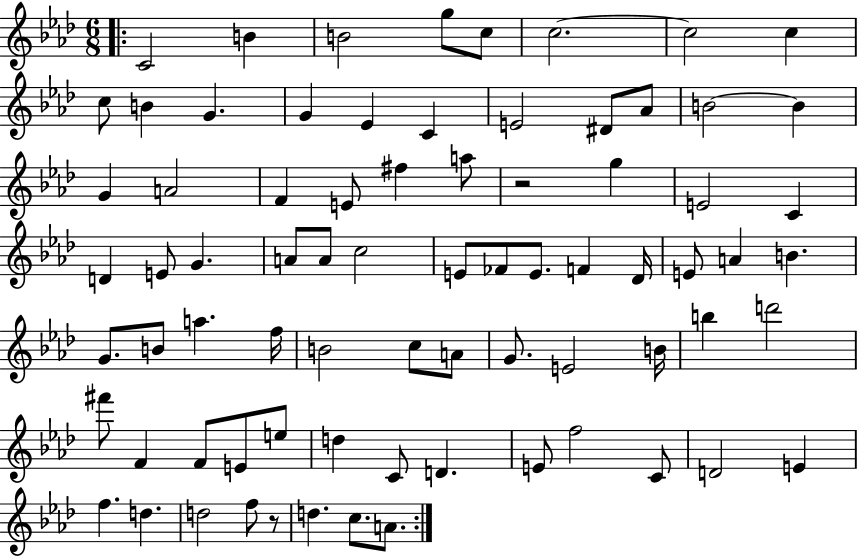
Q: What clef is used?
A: treble